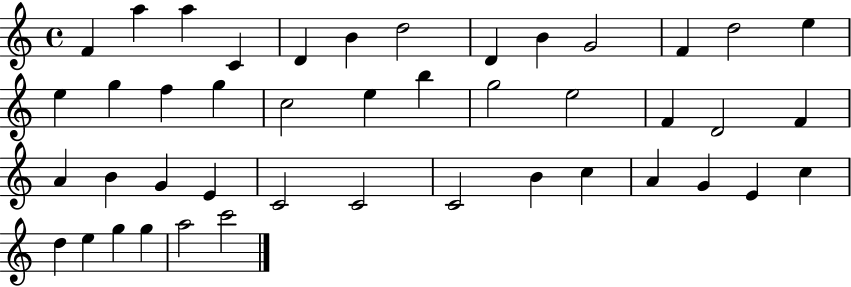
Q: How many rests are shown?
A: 0